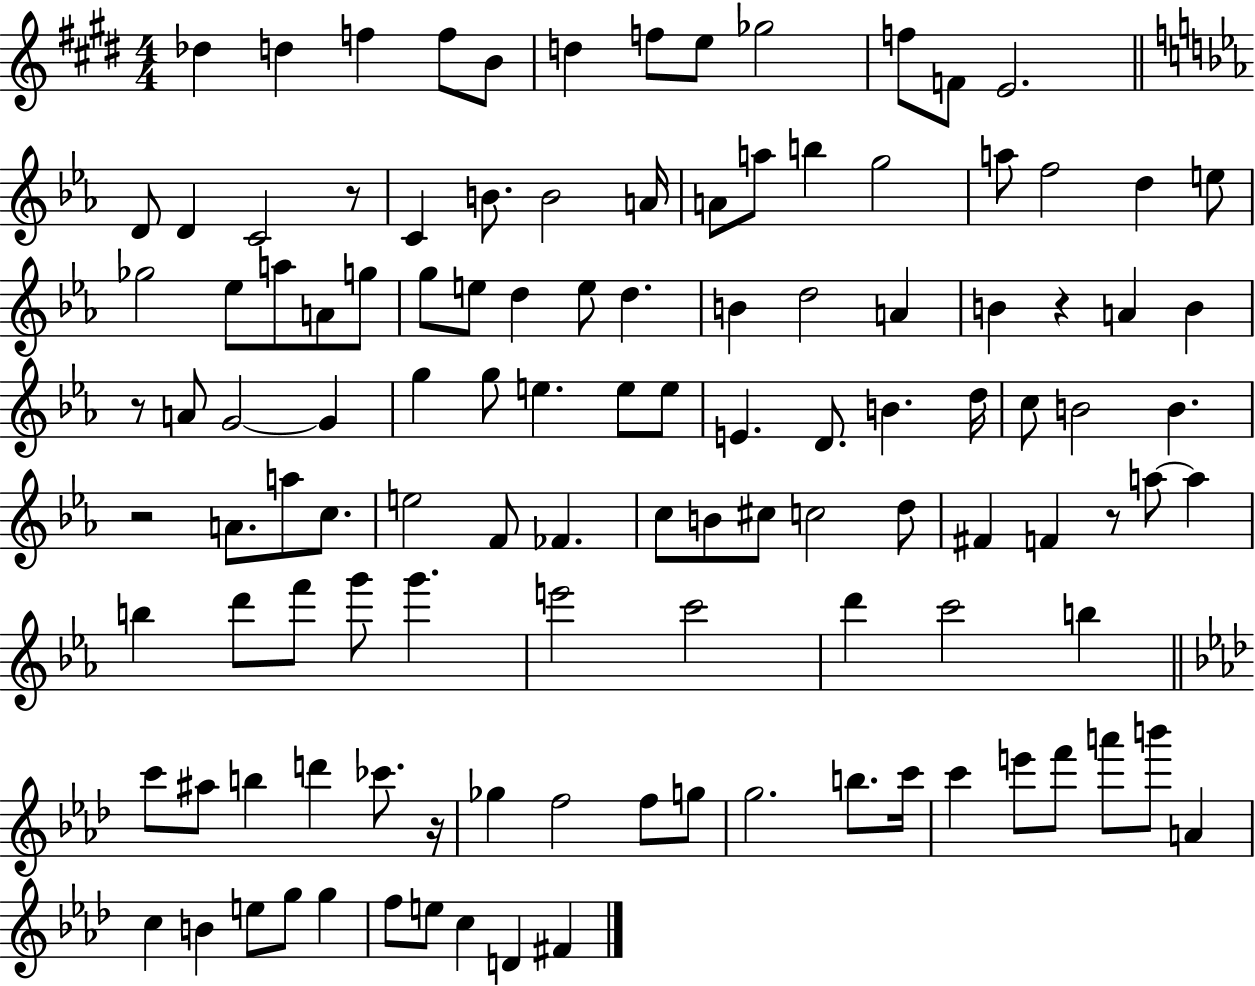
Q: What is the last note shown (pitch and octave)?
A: F#4